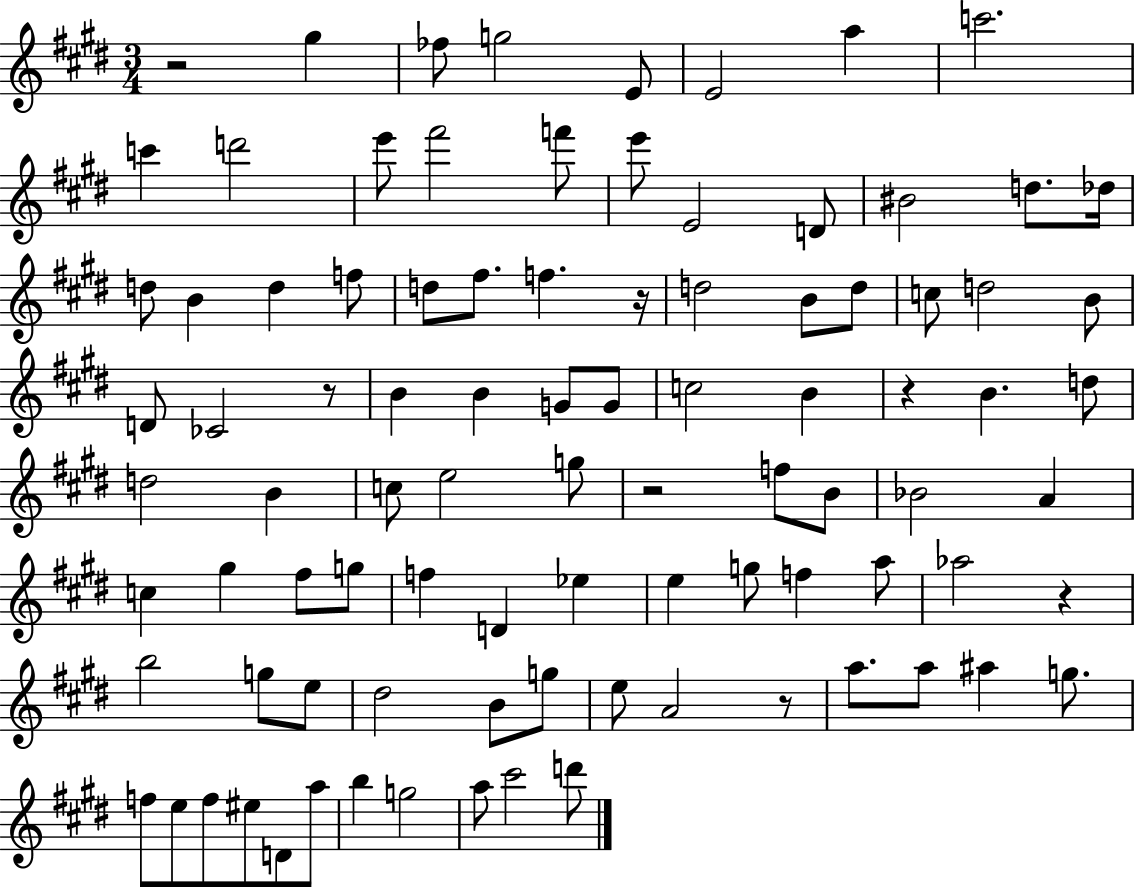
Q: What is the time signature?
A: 3/4